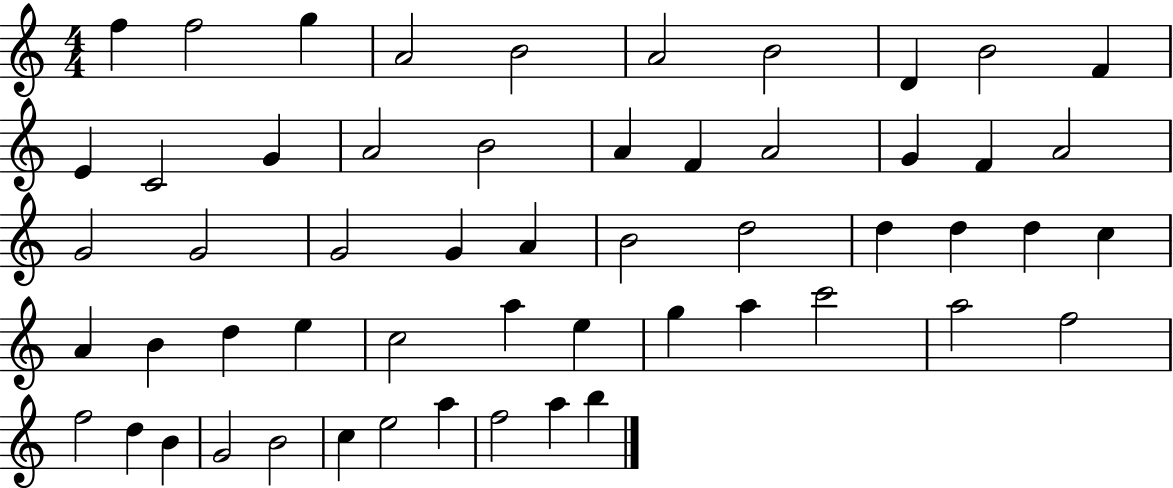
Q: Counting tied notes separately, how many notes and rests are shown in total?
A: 55